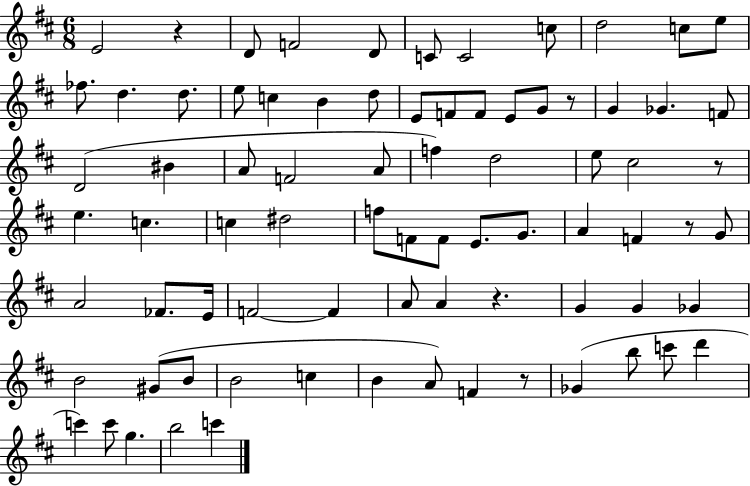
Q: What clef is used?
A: treble